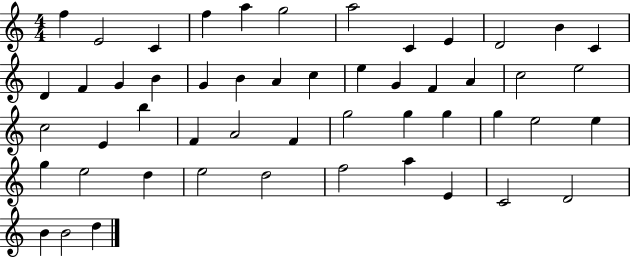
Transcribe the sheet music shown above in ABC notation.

X:1
T:
M:4/4
L:1/8
K:C
f2 E4 C2 | f2 a2 g4 | a4 C2 E2 | D4 B2 C2 |
D2 F2 G2 B2 | G2 B2 A2 c2 | e2 G2 F2 A2 | c4 e4 |
c4 E2 b2 | F2 A4 F2 | g4 g2 g2 | g2 e4 e2 |
g2 e4 d2 | e4 d4 | f4 a2 E2 | C4 D4 |
B2 B4 d2 |]